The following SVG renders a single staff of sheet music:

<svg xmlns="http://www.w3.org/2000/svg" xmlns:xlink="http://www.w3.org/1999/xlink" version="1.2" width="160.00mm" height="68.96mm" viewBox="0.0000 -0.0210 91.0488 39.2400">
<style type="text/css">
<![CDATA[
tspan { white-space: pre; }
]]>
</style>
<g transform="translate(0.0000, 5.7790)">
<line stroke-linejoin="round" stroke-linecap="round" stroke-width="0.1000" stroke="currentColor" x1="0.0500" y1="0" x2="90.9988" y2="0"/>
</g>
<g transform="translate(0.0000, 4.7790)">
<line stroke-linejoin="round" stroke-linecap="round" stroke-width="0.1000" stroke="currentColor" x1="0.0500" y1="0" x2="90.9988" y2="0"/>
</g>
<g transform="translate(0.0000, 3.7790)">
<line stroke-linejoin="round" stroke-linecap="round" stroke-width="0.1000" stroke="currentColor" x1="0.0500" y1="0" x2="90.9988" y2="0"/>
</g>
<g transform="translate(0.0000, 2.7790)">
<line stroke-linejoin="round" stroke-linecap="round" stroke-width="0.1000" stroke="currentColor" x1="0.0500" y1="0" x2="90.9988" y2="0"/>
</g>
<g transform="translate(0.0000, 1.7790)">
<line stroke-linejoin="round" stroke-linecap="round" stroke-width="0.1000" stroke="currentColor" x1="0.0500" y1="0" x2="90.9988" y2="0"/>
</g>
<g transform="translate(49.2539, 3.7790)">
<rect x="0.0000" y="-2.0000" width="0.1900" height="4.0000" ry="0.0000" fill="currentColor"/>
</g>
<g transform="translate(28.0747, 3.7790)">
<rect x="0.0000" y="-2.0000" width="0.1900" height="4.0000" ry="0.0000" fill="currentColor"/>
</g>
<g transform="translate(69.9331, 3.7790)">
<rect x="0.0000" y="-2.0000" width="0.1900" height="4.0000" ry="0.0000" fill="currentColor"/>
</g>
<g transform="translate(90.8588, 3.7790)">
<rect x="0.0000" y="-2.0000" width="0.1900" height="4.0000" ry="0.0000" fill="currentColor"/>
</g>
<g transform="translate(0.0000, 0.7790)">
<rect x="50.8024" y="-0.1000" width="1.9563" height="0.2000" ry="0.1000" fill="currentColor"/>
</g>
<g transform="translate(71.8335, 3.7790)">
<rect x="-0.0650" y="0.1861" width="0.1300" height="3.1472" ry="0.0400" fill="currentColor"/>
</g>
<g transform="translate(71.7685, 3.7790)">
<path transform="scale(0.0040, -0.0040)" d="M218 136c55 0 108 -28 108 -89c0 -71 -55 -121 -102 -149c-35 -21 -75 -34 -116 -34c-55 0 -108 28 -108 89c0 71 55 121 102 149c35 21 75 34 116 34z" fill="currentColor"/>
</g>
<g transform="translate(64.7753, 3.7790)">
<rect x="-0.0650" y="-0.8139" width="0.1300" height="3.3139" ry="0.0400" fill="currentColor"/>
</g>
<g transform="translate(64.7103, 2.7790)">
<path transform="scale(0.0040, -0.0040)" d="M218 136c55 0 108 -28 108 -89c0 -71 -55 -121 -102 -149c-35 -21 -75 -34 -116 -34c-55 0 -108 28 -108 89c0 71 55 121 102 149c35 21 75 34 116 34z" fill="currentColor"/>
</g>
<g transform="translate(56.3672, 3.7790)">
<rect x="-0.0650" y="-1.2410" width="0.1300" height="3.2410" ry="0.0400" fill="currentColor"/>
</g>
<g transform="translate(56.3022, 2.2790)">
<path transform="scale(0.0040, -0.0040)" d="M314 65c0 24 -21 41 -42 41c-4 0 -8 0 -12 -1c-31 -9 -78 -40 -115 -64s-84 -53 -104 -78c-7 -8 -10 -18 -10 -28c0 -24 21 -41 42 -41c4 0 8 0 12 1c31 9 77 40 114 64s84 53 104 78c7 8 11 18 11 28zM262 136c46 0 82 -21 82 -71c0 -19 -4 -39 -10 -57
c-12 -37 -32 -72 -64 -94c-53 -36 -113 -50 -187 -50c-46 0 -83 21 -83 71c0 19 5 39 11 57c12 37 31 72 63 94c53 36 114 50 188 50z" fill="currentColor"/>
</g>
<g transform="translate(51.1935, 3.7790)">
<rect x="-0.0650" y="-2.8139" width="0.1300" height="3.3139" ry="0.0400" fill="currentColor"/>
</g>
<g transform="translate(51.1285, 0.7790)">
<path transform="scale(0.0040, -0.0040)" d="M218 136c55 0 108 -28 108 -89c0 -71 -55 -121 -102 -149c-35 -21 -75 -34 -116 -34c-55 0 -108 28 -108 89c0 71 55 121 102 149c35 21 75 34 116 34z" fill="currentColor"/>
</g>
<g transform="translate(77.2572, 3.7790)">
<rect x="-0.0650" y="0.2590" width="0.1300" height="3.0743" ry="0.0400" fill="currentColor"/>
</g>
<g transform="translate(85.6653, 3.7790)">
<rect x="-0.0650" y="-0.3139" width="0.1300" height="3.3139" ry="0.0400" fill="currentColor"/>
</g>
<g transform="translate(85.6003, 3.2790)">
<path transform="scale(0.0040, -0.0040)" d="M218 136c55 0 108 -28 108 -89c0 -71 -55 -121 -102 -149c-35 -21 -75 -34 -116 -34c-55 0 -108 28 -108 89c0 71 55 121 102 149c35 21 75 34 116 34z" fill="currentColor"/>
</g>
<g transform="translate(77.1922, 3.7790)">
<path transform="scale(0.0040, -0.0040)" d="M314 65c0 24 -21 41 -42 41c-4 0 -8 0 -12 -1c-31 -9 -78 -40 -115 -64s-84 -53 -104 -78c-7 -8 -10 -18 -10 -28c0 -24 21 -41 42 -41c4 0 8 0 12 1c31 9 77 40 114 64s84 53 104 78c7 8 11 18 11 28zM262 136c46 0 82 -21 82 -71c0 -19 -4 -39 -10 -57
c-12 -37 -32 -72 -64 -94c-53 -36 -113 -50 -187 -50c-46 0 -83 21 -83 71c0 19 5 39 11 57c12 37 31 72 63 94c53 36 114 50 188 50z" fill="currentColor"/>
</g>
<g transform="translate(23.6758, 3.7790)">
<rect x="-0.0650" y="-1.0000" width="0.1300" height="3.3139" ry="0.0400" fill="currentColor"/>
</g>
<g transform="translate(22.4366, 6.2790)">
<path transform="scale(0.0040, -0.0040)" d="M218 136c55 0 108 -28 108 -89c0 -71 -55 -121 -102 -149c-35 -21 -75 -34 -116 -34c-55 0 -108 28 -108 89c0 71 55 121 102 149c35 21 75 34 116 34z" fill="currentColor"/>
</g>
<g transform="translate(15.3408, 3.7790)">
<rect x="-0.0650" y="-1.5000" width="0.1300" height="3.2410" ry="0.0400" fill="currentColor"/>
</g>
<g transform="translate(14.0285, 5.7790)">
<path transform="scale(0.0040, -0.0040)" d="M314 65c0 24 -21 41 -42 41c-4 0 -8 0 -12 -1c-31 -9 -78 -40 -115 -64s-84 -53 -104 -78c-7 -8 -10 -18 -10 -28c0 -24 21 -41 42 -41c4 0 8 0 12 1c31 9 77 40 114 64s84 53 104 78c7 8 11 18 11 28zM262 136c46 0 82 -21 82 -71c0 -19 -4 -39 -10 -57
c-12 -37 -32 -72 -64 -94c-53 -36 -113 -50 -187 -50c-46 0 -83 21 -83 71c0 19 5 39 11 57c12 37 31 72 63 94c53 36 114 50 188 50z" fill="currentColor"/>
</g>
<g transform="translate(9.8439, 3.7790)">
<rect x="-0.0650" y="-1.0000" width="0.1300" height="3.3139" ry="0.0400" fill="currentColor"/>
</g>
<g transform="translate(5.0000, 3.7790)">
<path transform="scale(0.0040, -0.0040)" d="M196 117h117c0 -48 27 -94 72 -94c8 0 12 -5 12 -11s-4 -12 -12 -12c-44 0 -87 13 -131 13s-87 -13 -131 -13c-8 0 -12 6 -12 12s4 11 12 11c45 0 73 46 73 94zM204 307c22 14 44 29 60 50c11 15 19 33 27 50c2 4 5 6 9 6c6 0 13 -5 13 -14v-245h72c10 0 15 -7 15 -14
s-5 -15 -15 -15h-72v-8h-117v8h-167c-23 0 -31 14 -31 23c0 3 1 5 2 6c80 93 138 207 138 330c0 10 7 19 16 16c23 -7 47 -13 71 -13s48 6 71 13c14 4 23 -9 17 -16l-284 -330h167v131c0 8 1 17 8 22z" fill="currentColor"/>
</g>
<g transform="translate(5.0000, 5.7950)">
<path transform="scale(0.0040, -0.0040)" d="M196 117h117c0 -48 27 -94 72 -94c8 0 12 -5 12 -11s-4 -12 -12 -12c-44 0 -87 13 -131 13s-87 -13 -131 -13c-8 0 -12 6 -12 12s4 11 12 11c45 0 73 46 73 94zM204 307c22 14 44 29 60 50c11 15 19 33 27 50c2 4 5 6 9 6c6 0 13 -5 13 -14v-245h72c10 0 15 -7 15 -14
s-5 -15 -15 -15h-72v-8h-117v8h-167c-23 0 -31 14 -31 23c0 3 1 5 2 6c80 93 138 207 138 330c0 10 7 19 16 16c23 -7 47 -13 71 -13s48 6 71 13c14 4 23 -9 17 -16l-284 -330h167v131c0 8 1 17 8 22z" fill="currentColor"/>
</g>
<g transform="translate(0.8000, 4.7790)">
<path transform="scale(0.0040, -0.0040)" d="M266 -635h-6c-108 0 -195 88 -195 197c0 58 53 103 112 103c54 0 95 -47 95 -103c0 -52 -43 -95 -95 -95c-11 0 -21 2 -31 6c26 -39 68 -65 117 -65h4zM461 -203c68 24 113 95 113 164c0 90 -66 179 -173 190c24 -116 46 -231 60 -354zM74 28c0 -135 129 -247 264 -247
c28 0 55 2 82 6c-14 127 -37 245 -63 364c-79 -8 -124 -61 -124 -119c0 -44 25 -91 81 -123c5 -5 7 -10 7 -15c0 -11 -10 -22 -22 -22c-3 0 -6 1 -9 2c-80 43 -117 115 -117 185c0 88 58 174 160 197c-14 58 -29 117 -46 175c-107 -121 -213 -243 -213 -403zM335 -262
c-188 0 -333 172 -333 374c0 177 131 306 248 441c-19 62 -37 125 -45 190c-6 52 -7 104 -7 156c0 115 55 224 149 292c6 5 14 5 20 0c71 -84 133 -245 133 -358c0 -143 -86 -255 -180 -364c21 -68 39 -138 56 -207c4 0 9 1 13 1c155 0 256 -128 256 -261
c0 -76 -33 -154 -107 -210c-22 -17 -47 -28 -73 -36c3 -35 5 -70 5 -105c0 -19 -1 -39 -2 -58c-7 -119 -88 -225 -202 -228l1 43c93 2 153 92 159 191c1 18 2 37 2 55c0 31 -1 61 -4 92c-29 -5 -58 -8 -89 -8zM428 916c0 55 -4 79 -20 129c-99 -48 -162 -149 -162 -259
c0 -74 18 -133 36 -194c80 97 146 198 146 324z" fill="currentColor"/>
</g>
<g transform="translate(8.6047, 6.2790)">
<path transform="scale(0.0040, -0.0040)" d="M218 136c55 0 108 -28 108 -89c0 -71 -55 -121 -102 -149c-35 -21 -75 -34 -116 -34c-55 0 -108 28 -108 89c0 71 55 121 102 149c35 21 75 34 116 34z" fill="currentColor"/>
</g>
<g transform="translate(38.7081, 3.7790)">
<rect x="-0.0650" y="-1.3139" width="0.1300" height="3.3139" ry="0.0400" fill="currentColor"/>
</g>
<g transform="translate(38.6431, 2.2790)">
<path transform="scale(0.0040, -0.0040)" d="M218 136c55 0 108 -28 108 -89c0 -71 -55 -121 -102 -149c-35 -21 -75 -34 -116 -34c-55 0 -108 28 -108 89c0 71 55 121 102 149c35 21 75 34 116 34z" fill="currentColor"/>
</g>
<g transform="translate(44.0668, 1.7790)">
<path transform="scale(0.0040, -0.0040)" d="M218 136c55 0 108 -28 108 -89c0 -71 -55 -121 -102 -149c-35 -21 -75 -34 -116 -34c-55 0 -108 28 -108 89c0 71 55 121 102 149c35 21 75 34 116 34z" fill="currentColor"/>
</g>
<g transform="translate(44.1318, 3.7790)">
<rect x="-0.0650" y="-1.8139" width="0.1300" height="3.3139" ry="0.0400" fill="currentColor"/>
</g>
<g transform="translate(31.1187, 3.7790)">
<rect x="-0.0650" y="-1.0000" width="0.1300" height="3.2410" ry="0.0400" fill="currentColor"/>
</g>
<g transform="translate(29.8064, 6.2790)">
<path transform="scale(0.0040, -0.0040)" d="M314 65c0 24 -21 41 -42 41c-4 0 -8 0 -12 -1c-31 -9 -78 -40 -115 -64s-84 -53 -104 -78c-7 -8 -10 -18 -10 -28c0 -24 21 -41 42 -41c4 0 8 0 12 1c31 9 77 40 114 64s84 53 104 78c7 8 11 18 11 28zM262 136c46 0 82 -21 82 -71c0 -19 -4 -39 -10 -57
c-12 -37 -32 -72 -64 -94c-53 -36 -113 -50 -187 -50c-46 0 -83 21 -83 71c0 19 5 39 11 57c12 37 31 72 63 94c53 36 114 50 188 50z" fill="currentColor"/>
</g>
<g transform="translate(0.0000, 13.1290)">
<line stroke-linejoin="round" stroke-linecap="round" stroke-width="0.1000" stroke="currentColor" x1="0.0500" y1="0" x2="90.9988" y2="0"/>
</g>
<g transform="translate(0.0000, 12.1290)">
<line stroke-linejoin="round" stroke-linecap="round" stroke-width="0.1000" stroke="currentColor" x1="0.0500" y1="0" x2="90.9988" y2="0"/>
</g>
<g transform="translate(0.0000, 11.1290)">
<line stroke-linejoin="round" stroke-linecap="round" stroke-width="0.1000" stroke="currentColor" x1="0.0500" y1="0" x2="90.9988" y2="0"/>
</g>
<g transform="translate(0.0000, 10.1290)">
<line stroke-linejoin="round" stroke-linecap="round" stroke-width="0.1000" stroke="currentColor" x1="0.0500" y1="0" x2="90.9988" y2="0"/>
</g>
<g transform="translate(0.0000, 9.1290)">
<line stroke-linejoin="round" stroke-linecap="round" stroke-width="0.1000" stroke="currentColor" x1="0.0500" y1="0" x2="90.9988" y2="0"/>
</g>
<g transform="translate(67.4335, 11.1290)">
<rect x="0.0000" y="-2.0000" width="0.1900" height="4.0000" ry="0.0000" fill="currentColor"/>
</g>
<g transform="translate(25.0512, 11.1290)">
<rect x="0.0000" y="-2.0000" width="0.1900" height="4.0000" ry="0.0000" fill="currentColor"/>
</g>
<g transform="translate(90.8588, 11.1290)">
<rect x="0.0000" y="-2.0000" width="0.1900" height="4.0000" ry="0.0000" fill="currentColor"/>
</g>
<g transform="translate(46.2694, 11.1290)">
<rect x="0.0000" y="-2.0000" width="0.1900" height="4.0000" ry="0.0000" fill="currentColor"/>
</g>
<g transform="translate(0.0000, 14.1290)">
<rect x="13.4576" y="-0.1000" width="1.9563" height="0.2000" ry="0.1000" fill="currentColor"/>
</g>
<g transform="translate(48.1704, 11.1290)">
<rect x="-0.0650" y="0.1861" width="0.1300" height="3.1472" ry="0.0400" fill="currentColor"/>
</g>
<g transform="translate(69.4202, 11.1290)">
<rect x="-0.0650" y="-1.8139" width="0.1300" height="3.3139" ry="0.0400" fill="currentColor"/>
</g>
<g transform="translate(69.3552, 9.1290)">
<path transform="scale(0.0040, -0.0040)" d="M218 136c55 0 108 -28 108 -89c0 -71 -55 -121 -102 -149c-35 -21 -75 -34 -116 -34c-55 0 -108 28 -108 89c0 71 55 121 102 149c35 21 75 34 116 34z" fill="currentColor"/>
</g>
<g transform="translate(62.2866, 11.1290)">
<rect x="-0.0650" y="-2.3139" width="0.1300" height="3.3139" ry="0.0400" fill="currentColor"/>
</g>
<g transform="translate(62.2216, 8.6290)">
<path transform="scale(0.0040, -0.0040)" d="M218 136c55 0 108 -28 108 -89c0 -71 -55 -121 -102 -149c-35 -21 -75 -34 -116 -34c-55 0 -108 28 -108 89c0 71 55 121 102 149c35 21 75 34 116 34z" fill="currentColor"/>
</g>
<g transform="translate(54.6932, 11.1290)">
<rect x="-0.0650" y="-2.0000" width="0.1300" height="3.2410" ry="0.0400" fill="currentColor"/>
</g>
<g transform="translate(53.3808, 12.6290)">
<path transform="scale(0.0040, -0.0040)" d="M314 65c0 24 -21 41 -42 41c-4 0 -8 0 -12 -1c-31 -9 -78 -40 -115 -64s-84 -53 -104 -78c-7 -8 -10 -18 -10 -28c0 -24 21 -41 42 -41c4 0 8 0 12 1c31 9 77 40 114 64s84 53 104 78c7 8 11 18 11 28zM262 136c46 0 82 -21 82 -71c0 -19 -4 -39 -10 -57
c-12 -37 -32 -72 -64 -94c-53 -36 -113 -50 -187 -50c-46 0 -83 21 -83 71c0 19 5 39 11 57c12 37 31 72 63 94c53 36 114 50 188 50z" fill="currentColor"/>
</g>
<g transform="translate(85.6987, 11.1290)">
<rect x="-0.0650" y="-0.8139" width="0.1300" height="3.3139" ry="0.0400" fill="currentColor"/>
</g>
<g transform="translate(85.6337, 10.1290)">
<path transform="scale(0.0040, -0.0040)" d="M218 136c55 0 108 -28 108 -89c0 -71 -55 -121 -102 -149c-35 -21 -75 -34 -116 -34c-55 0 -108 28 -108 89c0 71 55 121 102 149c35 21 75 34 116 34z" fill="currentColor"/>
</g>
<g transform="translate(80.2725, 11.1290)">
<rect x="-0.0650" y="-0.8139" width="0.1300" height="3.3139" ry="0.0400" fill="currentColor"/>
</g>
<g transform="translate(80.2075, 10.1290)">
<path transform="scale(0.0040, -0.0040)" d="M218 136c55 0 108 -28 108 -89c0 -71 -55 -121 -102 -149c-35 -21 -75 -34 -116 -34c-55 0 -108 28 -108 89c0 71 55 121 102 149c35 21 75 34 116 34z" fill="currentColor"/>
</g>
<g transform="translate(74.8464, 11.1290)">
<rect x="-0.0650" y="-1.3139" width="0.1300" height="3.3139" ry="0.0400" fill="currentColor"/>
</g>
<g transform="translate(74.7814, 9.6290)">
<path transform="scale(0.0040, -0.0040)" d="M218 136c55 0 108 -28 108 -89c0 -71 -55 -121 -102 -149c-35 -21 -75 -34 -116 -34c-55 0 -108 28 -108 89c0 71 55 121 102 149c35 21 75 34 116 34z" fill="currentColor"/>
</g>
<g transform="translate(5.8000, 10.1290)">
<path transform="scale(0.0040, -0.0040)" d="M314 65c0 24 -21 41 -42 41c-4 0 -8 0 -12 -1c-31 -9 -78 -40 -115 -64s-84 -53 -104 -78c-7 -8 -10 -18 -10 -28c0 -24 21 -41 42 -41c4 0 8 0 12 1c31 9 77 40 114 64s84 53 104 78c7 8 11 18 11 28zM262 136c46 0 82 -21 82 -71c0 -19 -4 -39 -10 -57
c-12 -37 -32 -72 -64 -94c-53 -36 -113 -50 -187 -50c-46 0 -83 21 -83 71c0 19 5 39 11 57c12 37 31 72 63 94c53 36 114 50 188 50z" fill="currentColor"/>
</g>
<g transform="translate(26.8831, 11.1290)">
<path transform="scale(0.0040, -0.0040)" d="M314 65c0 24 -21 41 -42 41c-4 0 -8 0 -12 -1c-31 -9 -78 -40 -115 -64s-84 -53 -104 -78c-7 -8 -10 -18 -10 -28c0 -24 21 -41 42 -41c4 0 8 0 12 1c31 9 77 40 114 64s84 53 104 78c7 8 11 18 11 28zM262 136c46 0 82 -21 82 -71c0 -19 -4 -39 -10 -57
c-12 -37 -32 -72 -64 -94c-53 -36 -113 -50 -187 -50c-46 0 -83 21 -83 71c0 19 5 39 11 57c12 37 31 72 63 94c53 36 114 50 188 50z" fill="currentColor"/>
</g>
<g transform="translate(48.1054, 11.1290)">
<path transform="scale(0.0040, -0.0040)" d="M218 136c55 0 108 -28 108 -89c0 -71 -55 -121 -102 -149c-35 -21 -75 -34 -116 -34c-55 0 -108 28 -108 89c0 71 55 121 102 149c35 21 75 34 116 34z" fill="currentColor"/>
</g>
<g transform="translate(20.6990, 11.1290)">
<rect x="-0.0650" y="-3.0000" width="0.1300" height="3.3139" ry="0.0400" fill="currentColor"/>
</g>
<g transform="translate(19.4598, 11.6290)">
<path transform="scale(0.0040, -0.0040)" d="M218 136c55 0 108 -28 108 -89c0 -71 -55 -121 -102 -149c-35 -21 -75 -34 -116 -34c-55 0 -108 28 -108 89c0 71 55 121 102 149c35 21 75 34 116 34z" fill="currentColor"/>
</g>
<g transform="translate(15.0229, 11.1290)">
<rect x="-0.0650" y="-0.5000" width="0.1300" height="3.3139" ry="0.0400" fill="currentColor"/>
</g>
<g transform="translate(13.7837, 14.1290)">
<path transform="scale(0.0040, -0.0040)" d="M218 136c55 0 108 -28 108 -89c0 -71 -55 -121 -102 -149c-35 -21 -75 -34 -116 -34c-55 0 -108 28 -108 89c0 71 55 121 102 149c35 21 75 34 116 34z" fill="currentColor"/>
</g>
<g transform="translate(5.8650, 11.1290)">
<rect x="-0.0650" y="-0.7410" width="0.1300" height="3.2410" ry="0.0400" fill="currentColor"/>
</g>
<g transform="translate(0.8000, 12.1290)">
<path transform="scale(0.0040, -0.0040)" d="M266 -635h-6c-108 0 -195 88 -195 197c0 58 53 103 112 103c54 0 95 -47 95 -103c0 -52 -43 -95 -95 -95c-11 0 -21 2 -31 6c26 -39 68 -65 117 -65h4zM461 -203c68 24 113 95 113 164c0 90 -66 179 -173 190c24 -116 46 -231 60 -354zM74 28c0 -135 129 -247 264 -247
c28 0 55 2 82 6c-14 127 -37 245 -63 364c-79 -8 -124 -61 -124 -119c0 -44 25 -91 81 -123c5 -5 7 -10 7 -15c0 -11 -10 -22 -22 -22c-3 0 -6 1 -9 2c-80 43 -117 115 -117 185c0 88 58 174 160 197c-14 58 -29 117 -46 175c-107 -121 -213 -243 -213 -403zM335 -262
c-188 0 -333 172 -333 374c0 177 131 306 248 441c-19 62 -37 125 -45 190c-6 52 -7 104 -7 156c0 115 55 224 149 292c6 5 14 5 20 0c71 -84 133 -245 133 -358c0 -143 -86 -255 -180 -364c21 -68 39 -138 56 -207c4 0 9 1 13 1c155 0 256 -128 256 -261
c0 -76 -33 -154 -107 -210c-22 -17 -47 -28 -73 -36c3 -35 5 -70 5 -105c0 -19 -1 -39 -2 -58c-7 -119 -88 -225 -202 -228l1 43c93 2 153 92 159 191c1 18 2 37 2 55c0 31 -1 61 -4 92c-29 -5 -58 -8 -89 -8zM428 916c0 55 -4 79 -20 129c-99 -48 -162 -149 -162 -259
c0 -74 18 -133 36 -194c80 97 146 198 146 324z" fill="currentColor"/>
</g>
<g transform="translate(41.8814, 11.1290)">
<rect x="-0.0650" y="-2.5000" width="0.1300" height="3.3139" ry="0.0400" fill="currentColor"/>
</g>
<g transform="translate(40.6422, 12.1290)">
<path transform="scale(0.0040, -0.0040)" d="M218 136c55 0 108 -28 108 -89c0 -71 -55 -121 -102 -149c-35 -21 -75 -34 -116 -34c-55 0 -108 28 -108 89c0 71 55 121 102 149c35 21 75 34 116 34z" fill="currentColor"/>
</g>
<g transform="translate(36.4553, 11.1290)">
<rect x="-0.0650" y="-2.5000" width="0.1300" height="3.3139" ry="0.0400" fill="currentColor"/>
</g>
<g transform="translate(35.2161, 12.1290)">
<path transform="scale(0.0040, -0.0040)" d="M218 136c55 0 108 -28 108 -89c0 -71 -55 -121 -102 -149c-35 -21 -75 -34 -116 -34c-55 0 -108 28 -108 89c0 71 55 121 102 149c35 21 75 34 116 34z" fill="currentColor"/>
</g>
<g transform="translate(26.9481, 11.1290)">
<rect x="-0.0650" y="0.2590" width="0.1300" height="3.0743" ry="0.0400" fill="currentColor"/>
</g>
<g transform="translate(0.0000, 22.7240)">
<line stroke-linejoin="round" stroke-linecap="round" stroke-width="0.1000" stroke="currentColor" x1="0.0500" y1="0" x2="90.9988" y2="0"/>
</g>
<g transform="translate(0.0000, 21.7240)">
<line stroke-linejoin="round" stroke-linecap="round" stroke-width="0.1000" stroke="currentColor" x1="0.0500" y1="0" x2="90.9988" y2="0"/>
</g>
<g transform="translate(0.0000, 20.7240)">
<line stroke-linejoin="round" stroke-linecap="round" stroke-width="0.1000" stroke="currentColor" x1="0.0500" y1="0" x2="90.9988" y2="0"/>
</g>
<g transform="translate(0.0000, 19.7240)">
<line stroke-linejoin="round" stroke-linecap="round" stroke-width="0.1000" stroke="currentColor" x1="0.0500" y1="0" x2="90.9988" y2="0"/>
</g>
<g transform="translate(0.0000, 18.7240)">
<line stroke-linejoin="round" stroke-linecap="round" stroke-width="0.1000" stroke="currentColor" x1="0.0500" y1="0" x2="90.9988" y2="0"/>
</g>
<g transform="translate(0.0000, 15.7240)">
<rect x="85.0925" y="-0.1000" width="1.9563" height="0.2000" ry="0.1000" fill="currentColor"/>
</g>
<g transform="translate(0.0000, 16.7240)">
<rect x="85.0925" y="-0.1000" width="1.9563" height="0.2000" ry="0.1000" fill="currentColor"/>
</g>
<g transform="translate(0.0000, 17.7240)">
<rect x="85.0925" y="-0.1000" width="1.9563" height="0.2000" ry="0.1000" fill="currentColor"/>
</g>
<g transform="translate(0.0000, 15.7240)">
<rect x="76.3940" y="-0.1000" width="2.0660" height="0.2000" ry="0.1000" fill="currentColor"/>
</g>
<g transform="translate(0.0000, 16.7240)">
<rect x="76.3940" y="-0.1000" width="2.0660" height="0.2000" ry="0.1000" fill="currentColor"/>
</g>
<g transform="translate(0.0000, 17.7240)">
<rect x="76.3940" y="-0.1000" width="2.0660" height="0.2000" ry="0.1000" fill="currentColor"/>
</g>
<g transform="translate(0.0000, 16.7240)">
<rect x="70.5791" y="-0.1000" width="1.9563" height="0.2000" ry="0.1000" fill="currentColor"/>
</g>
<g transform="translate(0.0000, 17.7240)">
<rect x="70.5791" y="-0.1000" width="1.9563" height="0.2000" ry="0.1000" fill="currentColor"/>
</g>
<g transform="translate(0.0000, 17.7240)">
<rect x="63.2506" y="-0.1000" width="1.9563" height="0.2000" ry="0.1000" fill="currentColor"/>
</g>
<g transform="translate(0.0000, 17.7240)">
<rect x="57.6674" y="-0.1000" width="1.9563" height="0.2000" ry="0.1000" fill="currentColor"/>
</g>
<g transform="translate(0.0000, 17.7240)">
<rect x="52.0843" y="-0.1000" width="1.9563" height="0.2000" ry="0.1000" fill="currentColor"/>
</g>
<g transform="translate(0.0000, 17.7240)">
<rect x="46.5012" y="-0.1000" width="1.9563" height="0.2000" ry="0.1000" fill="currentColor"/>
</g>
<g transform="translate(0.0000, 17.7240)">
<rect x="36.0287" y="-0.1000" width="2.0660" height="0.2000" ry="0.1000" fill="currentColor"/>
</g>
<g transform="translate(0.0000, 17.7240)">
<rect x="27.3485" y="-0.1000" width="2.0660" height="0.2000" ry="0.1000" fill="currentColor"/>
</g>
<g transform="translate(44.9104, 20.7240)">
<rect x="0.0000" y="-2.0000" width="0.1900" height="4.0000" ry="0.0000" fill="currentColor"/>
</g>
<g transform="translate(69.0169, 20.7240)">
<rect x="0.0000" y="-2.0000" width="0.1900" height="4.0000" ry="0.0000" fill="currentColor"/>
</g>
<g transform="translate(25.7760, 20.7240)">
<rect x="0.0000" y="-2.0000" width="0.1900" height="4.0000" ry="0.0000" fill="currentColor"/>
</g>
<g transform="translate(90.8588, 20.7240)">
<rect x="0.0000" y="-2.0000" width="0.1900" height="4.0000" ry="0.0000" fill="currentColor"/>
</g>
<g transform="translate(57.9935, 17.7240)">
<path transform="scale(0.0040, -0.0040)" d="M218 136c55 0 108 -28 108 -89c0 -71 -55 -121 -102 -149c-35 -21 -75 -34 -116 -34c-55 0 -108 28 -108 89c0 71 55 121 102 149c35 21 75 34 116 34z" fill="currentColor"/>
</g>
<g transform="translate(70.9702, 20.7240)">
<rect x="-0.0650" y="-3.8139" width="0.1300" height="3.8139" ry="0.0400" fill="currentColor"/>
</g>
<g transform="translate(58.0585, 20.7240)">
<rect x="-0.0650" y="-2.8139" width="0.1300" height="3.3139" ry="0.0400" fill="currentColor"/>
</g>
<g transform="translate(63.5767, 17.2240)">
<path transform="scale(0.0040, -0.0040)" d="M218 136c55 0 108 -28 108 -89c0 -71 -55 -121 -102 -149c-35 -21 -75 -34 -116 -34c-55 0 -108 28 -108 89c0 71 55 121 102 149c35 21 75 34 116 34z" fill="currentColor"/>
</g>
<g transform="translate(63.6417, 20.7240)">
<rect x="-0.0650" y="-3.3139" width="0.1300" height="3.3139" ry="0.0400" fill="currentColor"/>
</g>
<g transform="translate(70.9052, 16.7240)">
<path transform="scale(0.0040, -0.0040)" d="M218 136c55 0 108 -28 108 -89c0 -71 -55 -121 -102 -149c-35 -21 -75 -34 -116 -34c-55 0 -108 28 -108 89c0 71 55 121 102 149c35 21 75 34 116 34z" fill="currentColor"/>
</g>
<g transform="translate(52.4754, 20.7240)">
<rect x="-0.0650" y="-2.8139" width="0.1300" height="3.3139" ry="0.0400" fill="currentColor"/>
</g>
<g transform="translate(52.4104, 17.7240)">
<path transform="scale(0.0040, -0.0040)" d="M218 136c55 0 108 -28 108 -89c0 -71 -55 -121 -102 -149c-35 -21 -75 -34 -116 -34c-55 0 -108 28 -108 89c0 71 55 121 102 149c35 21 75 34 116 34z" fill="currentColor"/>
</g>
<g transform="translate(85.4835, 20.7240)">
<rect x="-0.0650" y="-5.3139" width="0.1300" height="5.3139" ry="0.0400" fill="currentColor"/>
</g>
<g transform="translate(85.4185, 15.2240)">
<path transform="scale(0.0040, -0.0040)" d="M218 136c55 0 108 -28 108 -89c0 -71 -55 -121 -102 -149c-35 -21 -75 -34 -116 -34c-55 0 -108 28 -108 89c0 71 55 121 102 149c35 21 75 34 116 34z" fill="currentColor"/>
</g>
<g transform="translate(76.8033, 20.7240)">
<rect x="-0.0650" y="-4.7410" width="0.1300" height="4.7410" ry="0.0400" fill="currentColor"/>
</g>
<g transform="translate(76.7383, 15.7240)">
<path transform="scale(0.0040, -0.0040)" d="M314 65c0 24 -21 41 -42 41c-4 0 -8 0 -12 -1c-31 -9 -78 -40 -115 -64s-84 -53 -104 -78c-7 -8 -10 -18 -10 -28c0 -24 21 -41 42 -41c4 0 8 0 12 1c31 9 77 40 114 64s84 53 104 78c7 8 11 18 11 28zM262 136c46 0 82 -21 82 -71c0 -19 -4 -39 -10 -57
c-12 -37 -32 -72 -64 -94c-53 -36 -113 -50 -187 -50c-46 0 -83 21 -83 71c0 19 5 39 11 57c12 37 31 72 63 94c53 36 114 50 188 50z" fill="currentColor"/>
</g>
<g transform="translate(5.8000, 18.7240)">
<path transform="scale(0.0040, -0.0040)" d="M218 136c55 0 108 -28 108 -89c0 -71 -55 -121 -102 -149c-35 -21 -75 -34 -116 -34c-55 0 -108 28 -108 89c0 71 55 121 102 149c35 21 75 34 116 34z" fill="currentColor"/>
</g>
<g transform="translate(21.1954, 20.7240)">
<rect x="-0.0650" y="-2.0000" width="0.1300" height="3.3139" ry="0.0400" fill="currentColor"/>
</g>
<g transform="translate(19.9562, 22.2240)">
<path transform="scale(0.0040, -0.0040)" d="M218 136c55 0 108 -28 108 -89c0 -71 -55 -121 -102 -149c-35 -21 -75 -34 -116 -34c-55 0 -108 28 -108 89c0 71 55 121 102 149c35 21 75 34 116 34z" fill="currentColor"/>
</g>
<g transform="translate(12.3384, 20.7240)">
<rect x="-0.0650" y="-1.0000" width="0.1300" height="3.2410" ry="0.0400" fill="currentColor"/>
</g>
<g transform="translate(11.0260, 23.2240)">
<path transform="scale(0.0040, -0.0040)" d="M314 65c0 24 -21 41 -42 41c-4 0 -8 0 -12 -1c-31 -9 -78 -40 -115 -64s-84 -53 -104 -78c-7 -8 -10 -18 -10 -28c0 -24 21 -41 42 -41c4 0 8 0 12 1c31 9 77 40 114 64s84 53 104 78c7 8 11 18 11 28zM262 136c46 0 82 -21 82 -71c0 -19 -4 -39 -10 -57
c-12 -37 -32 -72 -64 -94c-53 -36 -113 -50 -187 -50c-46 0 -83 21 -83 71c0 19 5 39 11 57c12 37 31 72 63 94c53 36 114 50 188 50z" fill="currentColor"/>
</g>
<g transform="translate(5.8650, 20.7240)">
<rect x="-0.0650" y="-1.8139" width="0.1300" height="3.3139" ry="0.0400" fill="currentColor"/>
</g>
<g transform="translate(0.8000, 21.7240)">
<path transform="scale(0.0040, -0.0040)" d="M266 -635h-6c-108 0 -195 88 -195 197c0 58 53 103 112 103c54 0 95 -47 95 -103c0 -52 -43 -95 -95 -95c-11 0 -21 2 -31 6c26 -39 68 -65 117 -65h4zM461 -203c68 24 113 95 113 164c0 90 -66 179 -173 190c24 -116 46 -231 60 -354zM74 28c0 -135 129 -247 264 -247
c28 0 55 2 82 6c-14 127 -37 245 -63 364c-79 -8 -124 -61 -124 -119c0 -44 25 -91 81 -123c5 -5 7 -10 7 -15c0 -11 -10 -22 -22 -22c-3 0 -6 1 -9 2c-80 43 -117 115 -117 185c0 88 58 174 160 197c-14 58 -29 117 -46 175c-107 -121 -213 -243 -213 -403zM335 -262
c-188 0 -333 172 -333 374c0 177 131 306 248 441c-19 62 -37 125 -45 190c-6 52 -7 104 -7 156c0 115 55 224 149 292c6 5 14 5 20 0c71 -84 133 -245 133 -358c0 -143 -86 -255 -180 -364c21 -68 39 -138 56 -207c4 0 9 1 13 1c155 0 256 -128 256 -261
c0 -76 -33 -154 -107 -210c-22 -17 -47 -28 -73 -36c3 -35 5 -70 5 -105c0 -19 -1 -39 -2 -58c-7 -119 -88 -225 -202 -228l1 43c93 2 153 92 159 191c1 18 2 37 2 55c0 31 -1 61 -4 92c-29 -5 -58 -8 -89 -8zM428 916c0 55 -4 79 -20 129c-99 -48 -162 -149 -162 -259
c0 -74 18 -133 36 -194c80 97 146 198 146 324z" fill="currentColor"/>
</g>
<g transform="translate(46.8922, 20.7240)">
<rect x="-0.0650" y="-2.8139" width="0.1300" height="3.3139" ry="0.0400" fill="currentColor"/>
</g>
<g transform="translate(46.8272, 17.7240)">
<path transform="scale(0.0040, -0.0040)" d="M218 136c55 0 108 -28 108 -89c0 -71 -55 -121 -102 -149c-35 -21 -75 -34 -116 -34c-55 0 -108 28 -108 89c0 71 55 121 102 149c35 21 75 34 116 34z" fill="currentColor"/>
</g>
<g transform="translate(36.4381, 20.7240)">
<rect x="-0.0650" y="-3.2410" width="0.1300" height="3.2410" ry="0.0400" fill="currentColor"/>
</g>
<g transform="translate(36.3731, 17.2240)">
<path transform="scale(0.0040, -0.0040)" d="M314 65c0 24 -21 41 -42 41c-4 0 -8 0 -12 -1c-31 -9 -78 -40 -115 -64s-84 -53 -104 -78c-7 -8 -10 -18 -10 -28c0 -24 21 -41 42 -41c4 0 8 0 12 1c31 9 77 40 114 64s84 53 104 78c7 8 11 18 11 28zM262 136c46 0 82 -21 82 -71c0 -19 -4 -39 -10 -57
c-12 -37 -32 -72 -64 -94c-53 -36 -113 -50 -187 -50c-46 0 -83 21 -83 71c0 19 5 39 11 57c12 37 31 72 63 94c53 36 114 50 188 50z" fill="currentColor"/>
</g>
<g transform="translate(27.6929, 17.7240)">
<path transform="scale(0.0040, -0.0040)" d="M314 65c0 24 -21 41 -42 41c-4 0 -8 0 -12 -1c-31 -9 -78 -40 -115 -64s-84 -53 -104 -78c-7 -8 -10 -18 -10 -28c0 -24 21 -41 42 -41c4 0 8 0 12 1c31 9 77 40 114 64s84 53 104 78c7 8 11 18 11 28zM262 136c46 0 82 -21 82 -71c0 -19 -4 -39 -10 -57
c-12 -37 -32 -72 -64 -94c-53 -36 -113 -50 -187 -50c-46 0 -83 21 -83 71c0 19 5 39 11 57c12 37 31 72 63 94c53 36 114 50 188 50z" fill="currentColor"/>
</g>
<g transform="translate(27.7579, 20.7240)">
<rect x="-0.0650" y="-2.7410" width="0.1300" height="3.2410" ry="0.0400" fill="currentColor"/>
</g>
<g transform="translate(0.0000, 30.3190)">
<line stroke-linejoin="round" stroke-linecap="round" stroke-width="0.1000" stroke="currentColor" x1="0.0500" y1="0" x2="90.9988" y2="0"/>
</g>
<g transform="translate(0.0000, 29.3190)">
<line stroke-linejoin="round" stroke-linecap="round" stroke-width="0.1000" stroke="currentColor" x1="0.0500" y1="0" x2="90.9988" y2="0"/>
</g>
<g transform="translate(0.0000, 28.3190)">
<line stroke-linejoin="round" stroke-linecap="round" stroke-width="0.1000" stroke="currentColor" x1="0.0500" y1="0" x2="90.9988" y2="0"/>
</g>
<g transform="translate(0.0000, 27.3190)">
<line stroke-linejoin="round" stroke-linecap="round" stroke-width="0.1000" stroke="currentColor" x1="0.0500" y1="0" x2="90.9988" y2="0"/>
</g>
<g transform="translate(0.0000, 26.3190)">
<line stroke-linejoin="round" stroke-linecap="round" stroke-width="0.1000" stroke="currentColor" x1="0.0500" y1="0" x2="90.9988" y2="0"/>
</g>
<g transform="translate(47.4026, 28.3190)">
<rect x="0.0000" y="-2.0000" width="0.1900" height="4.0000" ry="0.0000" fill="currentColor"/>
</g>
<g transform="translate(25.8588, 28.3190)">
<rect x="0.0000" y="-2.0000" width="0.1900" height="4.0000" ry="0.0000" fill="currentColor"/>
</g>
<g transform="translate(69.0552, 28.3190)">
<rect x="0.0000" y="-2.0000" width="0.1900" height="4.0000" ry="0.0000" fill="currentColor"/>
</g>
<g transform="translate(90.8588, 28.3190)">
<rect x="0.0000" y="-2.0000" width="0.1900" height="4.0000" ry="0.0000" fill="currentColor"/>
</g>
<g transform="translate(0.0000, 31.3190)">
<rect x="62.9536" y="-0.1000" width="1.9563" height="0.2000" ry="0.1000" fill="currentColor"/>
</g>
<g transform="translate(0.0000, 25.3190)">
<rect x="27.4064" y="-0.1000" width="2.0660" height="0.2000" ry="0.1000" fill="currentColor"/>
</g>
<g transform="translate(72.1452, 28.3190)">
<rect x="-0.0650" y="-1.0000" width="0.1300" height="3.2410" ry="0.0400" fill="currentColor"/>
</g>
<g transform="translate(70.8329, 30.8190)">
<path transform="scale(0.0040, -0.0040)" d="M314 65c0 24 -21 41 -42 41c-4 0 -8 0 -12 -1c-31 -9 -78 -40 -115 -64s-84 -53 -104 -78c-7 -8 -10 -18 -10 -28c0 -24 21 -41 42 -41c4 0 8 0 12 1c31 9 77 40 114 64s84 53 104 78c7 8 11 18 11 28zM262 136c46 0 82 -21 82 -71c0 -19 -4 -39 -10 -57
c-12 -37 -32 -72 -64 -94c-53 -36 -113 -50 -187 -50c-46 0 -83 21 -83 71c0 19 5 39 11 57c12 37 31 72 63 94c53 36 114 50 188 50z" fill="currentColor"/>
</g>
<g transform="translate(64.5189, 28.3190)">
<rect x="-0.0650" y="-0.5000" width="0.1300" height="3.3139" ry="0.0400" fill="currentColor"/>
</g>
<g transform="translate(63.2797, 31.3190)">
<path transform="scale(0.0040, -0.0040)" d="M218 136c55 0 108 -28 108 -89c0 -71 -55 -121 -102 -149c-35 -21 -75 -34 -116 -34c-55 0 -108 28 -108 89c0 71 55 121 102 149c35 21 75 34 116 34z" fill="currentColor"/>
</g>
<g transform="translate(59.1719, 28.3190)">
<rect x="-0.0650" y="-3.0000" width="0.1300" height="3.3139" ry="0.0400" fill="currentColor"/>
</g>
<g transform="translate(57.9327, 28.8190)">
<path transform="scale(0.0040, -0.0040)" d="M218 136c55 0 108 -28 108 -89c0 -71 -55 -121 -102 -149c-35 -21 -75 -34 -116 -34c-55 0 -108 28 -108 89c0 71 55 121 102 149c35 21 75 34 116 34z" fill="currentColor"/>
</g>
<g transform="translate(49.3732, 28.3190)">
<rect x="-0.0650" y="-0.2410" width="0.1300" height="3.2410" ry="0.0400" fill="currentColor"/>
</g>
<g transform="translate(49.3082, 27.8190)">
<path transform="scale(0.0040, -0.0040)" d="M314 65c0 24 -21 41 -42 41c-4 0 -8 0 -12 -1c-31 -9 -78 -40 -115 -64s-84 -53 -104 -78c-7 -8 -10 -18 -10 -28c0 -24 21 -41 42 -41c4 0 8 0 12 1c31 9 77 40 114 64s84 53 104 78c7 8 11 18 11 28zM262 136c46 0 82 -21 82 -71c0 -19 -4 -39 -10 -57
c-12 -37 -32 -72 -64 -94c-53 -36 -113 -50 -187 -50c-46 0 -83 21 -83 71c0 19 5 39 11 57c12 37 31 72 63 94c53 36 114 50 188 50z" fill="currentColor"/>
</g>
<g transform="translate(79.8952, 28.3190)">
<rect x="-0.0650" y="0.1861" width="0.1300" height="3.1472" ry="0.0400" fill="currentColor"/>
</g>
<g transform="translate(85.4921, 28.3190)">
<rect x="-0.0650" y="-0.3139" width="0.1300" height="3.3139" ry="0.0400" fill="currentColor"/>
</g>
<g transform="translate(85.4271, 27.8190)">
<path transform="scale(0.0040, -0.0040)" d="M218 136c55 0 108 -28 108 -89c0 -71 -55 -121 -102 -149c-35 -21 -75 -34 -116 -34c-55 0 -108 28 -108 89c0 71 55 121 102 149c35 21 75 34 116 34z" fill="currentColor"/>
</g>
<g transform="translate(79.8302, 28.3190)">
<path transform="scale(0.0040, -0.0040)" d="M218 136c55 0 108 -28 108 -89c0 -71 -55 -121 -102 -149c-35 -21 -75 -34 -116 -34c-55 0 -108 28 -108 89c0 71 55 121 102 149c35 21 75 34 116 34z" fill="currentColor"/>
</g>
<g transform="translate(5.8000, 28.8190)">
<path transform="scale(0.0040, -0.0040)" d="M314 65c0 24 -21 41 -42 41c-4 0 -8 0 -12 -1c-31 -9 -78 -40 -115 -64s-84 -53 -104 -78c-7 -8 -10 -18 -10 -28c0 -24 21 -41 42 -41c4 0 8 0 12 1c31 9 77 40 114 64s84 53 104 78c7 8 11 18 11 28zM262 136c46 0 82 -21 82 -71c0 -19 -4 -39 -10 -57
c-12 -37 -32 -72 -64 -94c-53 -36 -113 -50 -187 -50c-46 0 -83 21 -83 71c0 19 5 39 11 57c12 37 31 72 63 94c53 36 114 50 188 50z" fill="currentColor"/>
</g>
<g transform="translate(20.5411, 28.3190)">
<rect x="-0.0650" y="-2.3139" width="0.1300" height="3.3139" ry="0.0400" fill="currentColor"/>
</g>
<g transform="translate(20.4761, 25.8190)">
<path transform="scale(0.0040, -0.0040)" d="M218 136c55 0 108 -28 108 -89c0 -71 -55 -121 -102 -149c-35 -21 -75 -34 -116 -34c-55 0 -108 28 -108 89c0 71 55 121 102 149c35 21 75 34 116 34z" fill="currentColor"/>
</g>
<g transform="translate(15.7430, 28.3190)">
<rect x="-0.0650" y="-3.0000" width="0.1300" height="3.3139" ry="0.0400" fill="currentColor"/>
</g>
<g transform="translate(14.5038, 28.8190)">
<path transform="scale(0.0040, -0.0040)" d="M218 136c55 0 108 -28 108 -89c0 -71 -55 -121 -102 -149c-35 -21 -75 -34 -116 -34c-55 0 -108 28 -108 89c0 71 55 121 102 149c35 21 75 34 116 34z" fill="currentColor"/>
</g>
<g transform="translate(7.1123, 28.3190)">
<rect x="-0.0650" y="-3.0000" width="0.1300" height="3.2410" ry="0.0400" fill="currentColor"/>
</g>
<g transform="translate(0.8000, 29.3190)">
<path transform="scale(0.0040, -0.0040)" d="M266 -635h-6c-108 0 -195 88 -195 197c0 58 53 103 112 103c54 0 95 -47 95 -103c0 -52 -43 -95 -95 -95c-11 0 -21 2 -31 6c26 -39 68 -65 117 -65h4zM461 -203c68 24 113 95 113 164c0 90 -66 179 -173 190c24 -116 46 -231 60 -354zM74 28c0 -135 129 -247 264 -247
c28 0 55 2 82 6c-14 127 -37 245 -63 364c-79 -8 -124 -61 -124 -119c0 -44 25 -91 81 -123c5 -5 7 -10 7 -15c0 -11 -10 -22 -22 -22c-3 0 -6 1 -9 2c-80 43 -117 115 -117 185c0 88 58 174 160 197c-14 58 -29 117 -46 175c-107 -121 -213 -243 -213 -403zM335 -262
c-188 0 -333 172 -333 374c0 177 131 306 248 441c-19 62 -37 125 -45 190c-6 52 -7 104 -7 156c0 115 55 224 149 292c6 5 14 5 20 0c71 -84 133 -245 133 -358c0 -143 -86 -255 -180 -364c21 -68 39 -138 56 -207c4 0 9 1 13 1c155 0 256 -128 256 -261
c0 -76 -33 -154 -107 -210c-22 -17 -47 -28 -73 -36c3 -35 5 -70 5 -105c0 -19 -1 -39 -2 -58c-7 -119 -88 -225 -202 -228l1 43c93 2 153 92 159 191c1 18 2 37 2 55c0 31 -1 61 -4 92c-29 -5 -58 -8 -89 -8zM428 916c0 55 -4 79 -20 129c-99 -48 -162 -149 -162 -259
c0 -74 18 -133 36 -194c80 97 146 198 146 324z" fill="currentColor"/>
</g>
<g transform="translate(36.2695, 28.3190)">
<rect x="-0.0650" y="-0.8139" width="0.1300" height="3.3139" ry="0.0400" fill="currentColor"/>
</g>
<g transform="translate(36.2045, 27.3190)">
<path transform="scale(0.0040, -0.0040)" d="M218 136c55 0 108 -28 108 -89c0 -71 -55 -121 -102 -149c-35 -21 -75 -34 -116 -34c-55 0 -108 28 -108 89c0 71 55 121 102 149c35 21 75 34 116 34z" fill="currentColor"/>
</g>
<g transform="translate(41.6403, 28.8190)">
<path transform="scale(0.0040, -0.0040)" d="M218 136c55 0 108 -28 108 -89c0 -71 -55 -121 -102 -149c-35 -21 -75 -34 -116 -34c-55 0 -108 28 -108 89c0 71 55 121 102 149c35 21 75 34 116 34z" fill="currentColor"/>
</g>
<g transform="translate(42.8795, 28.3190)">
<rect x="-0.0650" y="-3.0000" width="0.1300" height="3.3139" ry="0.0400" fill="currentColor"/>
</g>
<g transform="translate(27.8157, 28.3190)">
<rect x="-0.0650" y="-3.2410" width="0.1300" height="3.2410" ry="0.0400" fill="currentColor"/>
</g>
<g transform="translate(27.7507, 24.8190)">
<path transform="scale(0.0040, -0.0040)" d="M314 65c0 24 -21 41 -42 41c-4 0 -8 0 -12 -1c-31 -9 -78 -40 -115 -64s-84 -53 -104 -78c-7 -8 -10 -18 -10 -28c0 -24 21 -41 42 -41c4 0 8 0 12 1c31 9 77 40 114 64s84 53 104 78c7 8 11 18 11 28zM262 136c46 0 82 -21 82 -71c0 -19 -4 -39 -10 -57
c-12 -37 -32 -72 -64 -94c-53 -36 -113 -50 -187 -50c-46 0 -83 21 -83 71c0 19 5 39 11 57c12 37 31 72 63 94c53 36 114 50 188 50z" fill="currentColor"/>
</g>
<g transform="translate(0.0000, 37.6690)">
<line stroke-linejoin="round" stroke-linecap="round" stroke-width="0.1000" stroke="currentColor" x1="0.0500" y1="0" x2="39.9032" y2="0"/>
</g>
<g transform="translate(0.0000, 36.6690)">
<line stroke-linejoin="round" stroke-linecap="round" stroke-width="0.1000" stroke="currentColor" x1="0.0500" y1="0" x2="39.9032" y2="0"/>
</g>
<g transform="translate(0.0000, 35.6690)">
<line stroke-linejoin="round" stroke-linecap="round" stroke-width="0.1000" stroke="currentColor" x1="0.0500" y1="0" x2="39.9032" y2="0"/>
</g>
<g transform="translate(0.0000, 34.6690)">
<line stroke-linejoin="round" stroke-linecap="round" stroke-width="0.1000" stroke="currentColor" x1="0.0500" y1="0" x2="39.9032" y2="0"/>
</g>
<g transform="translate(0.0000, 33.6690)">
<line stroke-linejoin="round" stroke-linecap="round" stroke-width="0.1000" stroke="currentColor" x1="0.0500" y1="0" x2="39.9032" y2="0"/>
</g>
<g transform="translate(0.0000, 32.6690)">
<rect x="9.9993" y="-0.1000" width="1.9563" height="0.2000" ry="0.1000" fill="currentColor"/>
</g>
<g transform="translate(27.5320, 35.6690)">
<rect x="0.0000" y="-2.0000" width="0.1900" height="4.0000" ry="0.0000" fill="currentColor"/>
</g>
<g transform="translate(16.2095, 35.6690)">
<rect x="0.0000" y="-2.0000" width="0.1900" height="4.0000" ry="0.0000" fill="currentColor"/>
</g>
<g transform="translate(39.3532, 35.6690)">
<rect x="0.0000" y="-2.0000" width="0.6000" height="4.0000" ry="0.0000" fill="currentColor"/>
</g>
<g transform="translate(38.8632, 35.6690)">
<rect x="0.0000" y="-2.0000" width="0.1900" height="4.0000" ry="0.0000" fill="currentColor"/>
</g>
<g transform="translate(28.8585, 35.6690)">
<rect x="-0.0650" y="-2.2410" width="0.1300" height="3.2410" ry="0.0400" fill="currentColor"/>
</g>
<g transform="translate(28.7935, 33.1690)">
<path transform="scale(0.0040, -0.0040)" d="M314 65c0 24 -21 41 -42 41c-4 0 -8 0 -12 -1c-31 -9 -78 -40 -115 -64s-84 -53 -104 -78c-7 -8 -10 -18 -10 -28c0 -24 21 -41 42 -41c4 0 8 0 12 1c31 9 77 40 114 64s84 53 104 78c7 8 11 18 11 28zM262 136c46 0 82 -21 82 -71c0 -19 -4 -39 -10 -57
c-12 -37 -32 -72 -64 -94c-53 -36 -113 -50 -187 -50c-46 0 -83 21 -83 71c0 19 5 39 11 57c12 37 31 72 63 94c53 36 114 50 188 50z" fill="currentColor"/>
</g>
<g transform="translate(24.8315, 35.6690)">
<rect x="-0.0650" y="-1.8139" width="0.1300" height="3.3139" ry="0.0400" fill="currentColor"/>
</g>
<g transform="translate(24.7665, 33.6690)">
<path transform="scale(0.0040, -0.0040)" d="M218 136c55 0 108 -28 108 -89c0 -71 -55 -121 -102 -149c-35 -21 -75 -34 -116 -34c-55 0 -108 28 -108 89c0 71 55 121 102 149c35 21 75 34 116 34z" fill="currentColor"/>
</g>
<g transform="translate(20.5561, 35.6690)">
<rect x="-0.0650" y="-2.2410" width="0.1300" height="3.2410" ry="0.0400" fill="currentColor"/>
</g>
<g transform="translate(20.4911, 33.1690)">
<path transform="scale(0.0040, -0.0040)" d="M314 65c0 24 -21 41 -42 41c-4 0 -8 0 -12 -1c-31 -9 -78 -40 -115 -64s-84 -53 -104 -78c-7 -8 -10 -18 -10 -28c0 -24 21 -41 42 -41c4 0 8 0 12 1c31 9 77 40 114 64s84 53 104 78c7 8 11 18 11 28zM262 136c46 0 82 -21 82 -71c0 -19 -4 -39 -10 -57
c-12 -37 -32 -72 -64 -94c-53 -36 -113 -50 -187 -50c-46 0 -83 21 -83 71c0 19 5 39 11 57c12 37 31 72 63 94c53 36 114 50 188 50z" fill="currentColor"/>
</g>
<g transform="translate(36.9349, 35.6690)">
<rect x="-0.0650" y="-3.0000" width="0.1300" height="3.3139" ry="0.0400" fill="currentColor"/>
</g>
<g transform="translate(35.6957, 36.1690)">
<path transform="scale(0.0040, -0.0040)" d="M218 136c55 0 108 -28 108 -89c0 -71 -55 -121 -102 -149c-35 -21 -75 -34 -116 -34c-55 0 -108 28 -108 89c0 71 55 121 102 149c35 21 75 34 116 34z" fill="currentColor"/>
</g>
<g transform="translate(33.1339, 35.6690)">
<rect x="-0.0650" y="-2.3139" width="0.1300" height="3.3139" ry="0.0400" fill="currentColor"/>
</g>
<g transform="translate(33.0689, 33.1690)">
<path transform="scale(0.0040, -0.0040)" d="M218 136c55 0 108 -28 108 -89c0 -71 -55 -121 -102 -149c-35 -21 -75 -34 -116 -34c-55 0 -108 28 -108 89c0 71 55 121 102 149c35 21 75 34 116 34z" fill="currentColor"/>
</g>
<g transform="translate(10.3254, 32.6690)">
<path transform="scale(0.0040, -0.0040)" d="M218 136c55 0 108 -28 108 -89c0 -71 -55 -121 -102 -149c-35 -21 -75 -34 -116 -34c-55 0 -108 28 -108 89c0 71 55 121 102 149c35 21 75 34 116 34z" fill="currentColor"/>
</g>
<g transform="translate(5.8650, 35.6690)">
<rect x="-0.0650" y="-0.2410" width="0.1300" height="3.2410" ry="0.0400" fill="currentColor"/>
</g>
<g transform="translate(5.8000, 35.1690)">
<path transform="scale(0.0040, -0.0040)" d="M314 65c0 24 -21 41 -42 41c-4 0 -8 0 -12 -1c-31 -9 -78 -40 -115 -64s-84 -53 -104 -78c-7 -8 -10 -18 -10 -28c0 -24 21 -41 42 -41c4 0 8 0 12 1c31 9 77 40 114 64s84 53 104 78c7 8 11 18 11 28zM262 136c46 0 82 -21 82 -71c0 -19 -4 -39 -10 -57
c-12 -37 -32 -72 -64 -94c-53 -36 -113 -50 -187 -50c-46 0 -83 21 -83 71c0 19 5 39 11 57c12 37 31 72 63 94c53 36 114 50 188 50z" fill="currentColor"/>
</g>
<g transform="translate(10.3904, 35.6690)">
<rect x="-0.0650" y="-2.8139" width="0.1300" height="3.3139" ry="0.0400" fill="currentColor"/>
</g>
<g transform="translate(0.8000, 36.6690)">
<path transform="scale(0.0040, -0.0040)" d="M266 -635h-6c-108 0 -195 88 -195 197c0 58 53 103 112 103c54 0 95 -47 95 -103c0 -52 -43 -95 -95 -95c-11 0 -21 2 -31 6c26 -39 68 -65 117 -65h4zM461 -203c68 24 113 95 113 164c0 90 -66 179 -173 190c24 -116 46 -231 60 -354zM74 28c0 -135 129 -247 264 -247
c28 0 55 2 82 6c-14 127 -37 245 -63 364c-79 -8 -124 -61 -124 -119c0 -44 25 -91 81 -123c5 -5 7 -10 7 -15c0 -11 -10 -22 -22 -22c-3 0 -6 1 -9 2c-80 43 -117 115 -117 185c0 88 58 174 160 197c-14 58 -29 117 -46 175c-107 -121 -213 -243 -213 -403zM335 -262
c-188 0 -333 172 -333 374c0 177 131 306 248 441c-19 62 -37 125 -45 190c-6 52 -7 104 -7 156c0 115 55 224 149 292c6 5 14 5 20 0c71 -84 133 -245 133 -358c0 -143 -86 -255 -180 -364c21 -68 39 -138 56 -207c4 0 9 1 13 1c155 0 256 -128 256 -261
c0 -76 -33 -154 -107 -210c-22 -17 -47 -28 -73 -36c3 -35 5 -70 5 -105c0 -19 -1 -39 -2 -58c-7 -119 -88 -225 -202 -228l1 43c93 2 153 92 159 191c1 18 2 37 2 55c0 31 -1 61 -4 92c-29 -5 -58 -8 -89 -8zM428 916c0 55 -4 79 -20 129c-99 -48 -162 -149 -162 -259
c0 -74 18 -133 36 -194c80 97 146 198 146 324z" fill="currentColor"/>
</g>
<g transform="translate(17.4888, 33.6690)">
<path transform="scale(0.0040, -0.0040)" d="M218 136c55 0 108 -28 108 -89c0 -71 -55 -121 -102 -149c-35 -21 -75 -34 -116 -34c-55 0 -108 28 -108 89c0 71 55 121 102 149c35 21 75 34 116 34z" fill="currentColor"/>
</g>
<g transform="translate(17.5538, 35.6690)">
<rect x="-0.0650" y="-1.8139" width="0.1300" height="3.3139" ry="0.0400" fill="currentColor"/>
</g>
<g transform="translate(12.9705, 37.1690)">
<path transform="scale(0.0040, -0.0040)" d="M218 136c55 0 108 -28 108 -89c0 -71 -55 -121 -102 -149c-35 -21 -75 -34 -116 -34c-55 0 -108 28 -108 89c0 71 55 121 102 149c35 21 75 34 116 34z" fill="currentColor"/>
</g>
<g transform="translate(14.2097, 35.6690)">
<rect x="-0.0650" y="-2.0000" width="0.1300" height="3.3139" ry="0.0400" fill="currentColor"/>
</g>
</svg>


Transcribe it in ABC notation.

X:1
T:
M:4/4
L:1/8
K:C
D2 E4 D2 | D4 e2 f2 | a2 e4 d2 | B2 B4 c2 |
d4 C2 A2 | B4 G2 G2 | B2 F4 g2 | f2 e2 d2 d2 |
f2 D4 F2 | a4 b4 | a2 a2 a2 b2 | c'2 e'4 f'2 |
A4 A2 g2 | b4 d2 A2 | c4 A2 C2 | D4 B2 c2 |
c4 a2 F2 | f2 g4 f2 | g4 g2 A2 |]